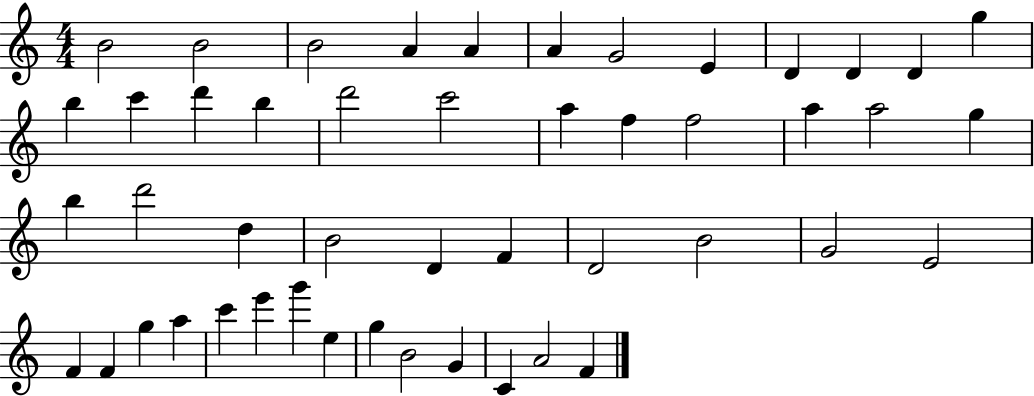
B4/h B4/h B4/h A4/q A4/q A4/q G4/h E4/q D4/q D4/q D4/q G5/q B5/q C6/q D6/q B5/q D6/h C6/h A5/q F5/q F5/h A5/q A5/h G5/q B5/q D6/h D5/q B4/h D4/q F4/q D4/h B4/h G4/h E4/h F4/q F4/q G5/q A5/q C6/q E6/q G6/q E5/q G5/q B4/h G4/q C4/q A4/h F4/q